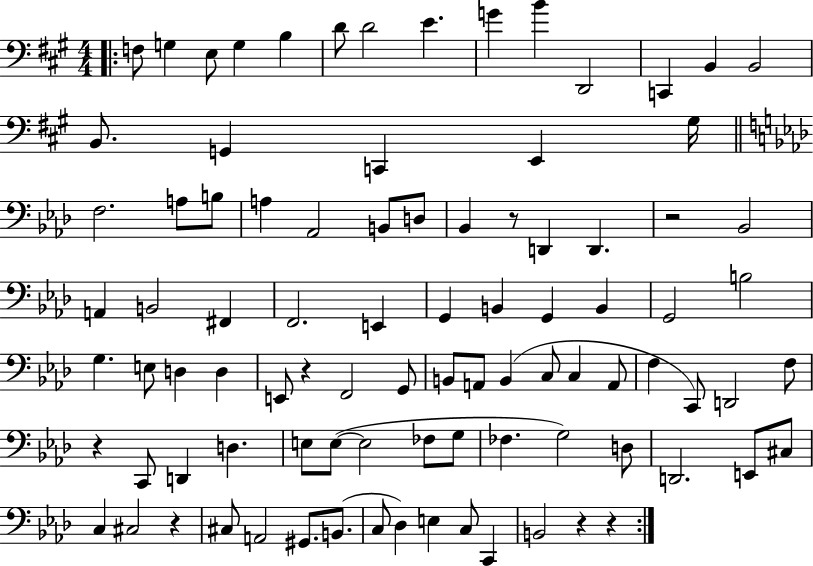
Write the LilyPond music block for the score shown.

{
  \clef bass
  \numericTimeSignature
  \time 4/4
  \key a \major
  \repeat volta 2 { \bar ".|:" f8 g4 e8 g4 b4 | d'8 d'2 e'4. | g'4 b'4 d,2 | c,4 b,4 b,2 | \break b,8. g,4 c,4 e,4 gis16 | \bar "||" \break \key aes \major f2. a8 b8 | a4 aes,2 b,8 d8 | bes,4 r8 d,4 d,4. | r2 bes,2 | \break a,4 b,2 fis,4 | f,2. e,4 | g,4 b,4 g,4 b,4 | g,2 b2 | \break g4. e8 d4 d4 | e,8 r4 f,2 g,8 | b,8 a,8 b,4( c8 c4 a,8 | f4 c,8) d,2 f8 | \break r4 c,8 d,4 d4. | e8 e8~( e2 fes8 g8 | fes4. g2) d8 | d,2. e,8 cis8 | \break c4 cis2 r4 | cis8 a,2 gis,8. b,8.( | c8 des4) e4 c8 c,4 | b,2 r4 r4 | \break }
}